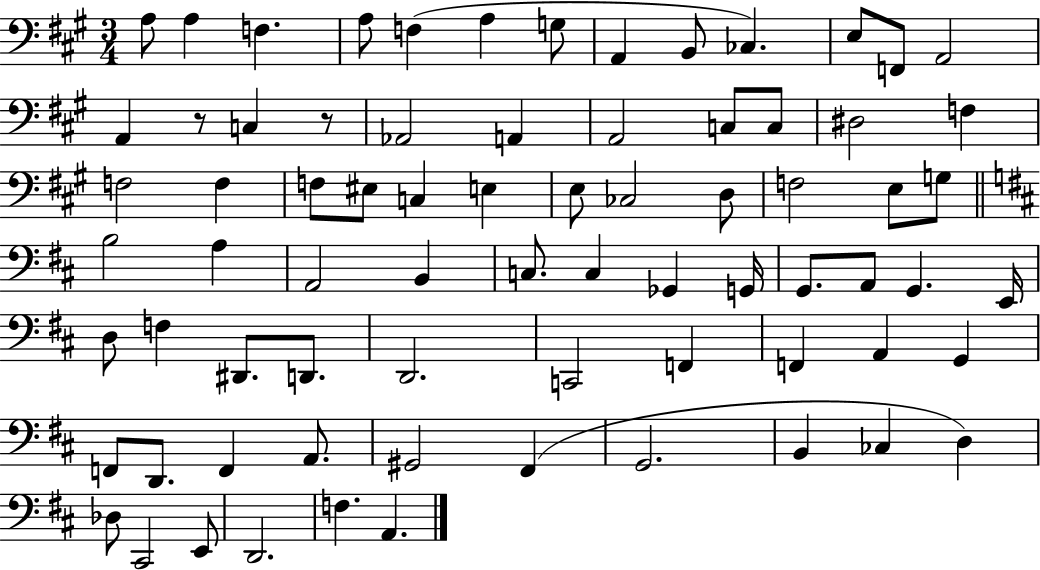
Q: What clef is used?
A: bass